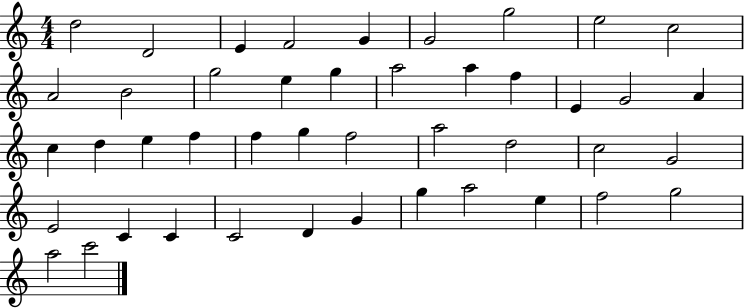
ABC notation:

X:1
T:
M:4/4
L:1/8
K:C
d4 D4 | E2 F4 G2 | G4 g4 | e4 c4 |
A4 B4 | g4 e2 g2 | a4 a2 f2 | E2 G4 A2 |
c2 d2 e2 f2 | f2 g2 f4 | a4 d4 | c4 G4 |
E4 C2 C2 | C4 D2 G2 | g2 a4 e2 | f4 g4 |
a4 c'4 |]